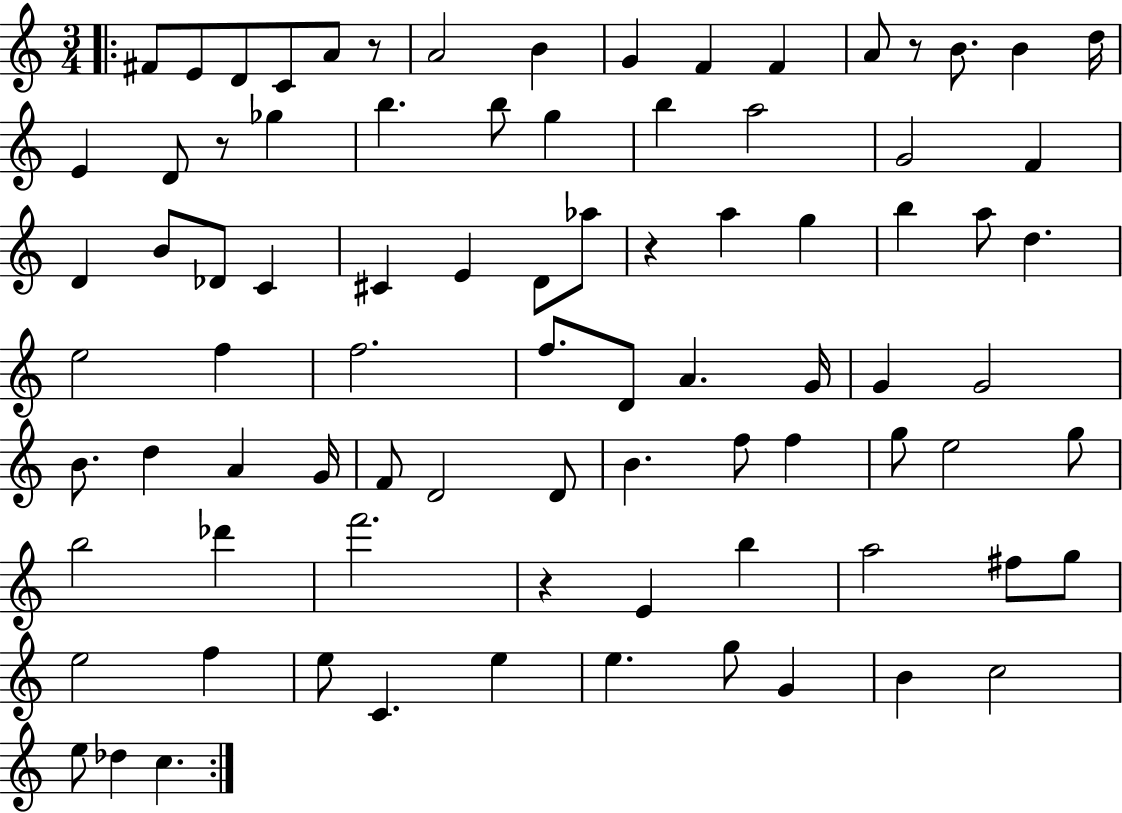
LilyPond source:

{
  \clef treble
  \numericTimeSignature
  \time 3/4
  \key c \major
  \repeat volta 2 { \bar ".|:" fis'8 e'8 d'8 c'8 a'8 r8 | a'2 b'4 | g'4 f'4 f'4 | a'8 r8 b'8. b'4 d''16 | \break e'4 d'8 r8 ges''4 | b''4. b''8 g''4 | b''4 a''2 | g'2 f'4 | \break d'4 b'8 des'8 c'4 | cis'4 e'4 d'8 aes''8 | r4 a''4 g''4 | b''4 a''8 d''4. | \break e''2 f''4 | f''2. | f''8. d'8 a'4. g'16 | g'4 g'2 | \break b'8. d''4 a'4 g'16 | f'8 d'2 d'8 | b'4. f''8 f''4 | g''8 e''2 g''8 | \break b''2 des'''4 | f'''2. | r4 e'4 b''4 | a''2 fis''8 g''8 | \break e''2 f''4 | e''8 c'4. e''4 | e''4. g''8 g'4 | b'4 c''2 | \break e''8 des''4 c''4. | }
}